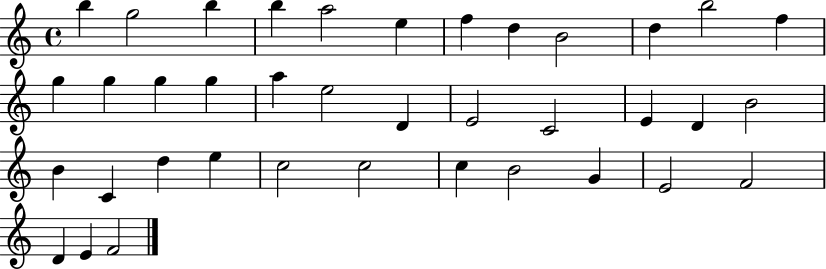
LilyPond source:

{
  \clef treble
  \time 4/4
  \defaultTimeSignature
  \key c \major
  b''4 g''2 b''4 | b''4 a''2 e''4 | f''4 d''4 b'2 | d''4 b''2 f''4 | \break g''4 g''4 g''4 g''4 | a''4 e''2 d'4 | e'2 c'2 | e'4 d'4 b'2 | \break b'4 c'4 d''4 e''4 | c''2 c''2 | c''4 b'2 g'4 | e'2 f'2 | \break d'4 e'4 f'2 | \bar "|."
}